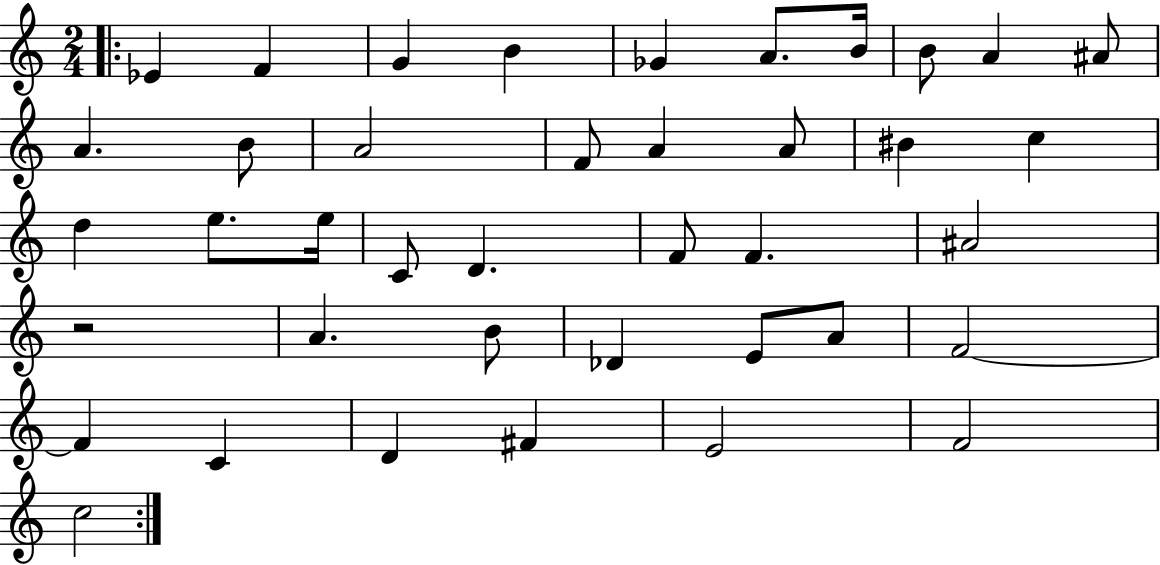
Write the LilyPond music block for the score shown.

{
  \clef treble
  \numericTimeSignature
  \time 2/4
  \key c \major
  \repeat volta 2 { \bar ".|:" ees'4 f'4 | g'4 b'4 | ges'4 a'8. b'16 | b'8 a'4 ais'8 | \break a'4. b'8 | a'2 | f'8 a'4 a'8 | bis'4 c''4 | \break d''4 e''8. e''16 | c'8 d'4. | f'8 f'4. | ais'2 | \break r2 | a'4. b'8 | des'4 e'8 a'8 | f'2~ | \break f'4 c'4 | d'4 fis'4 | e'2 | f'2 | \break c''2 | }
}